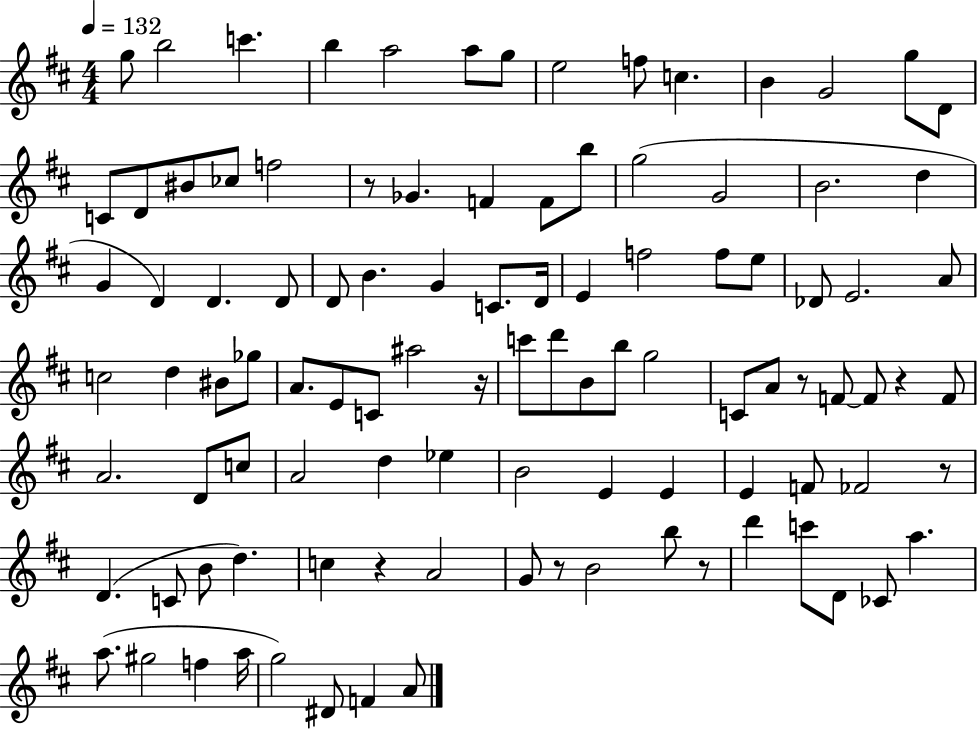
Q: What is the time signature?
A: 4/4